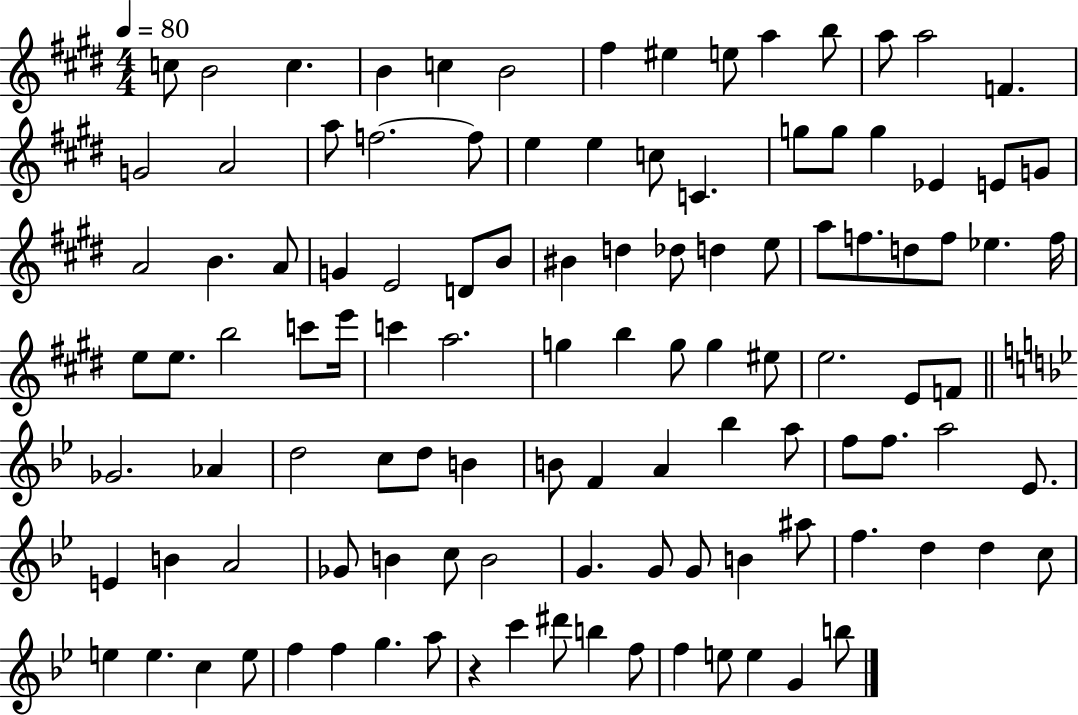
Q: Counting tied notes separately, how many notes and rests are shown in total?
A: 111